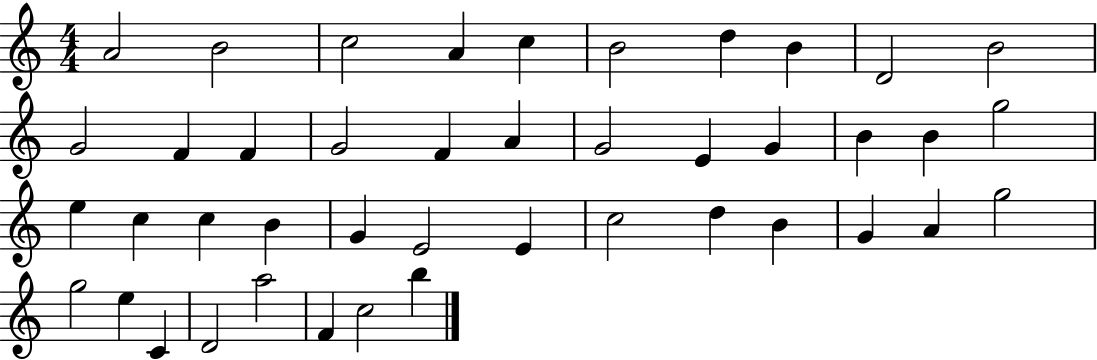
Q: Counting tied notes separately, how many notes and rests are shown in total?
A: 43